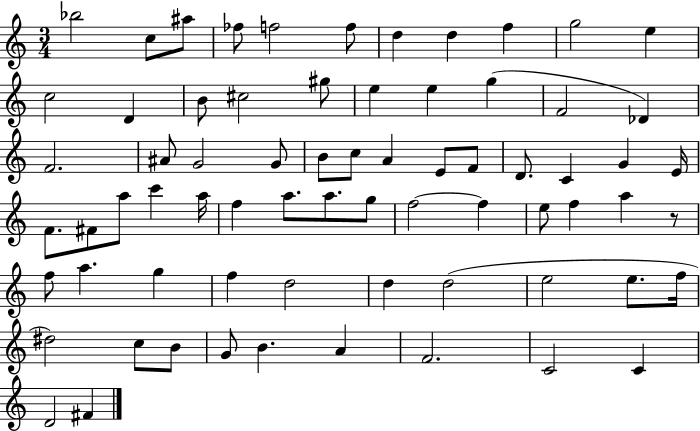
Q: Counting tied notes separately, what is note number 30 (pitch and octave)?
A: F4